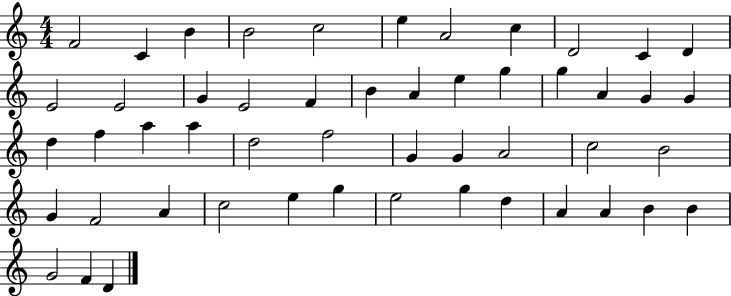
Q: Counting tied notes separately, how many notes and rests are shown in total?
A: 51